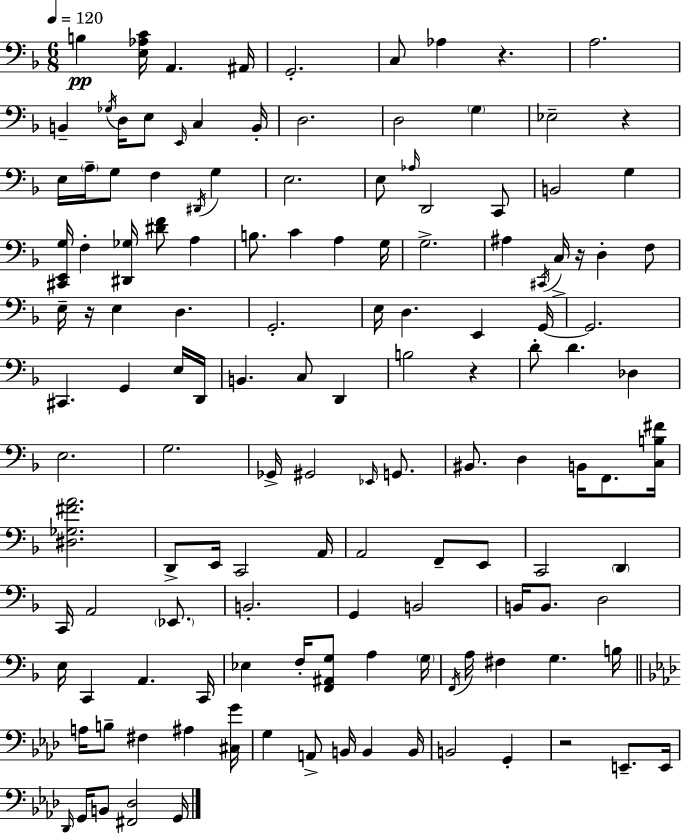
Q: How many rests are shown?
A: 6